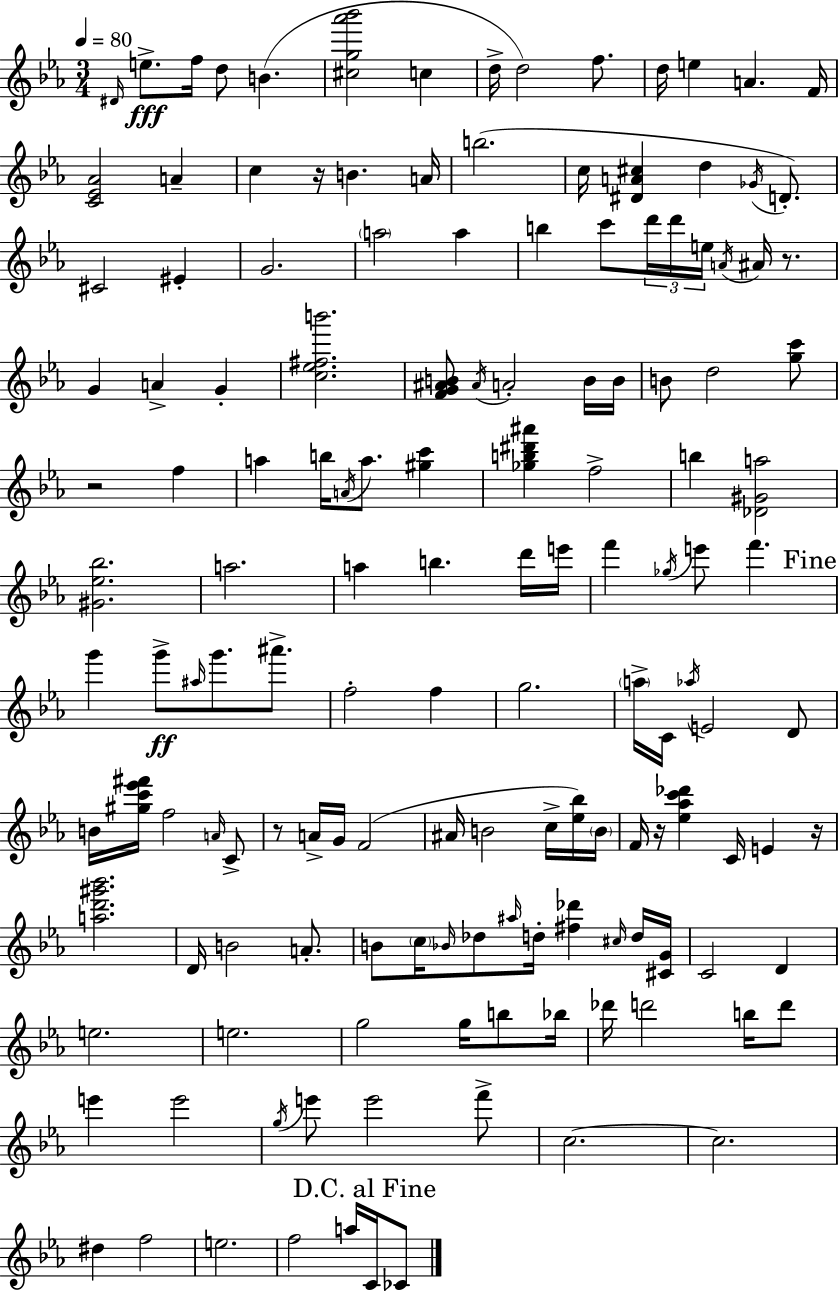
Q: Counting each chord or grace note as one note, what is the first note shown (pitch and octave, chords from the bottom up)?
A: D#4